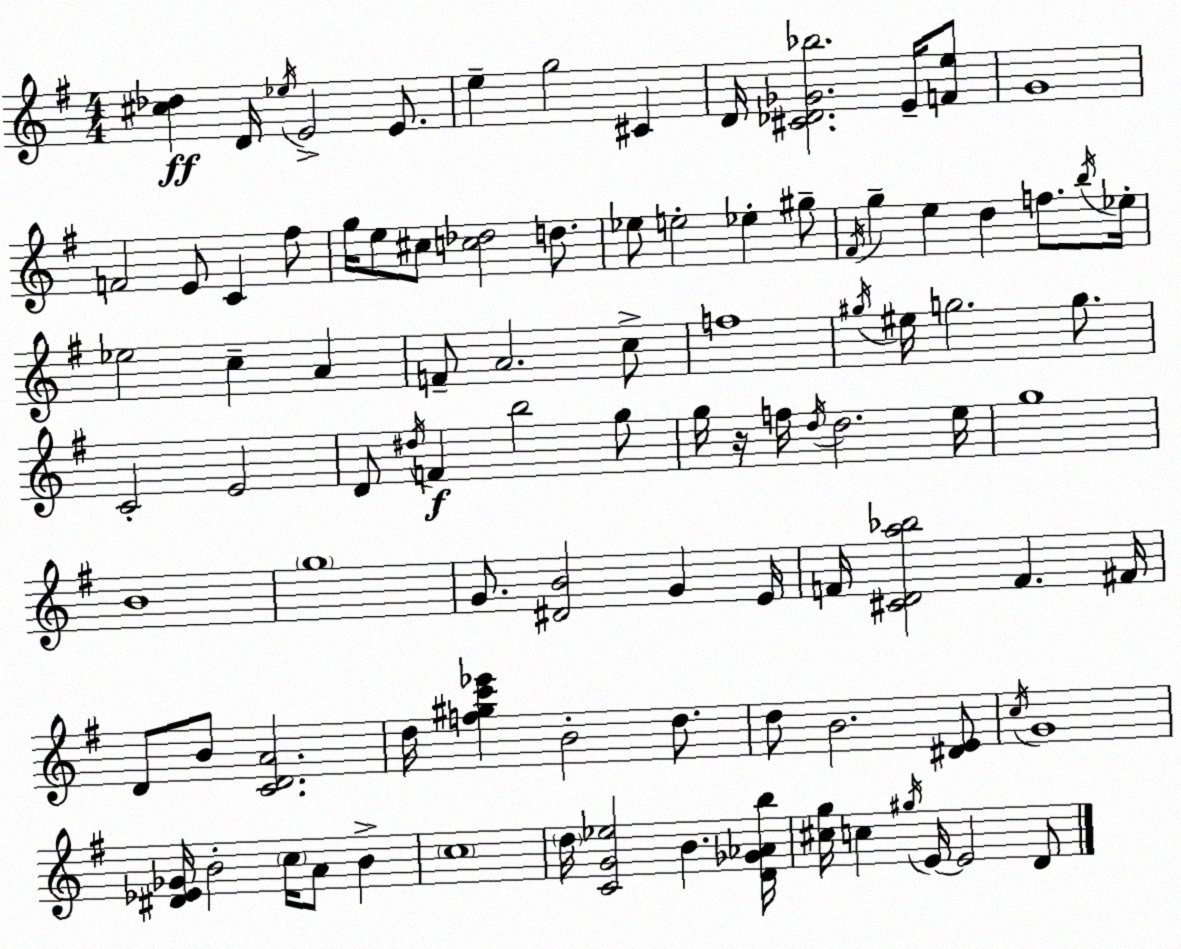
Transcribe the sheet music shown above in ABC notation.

X:1
T:
M:4/4
L:1/8
K:Em
!ff![^c_d]2 =D/2 {/_e/2} !accent!=E4 =E3/2 | !tenuto!e2 g4 ^C2 | D/2 [^C_D_G_b]6 !tenuto!E/2 [=Fe] | G8 |
=F4 E C2 ^f | g/2 e ^c [=c_d]4 =d3/2 | _e .=e4 ._e2 !tenuto!^g | {/F/2} !tenuto!g2 e2 d2 =f3/2 {/b/2} ._e/2 |
_e4 !tenuto!c2 A2 | !tenuto!=F A6 !accent!c | =f8 | {/^g/2} ^e/2 =g6 =g3/2 |
.C4 E4 | D {/^d/2} !f!=F2 b4 g | g/2 z/2 =f/2 {/d/2} d6 e/2 | g8 |
B8 | g8 | G3/2 [^DB]4 G2 E/2 | =F/2 [^CDa_b]4 =F3 ^F/2 |
D B [CDA]6 | d/2 [=f^gc'_e']2 .B4 d3/2 | d B6 [^DE] | {/c/2} G8 |
[^D_E_G]/2 .B4 c/2 A !accent!B2 | c8 | d/2 [CG_e]4 B3 [D_G_Ab]/2 | [^cg]/2 =c2 {/^g/2} E/2- E4 D |]